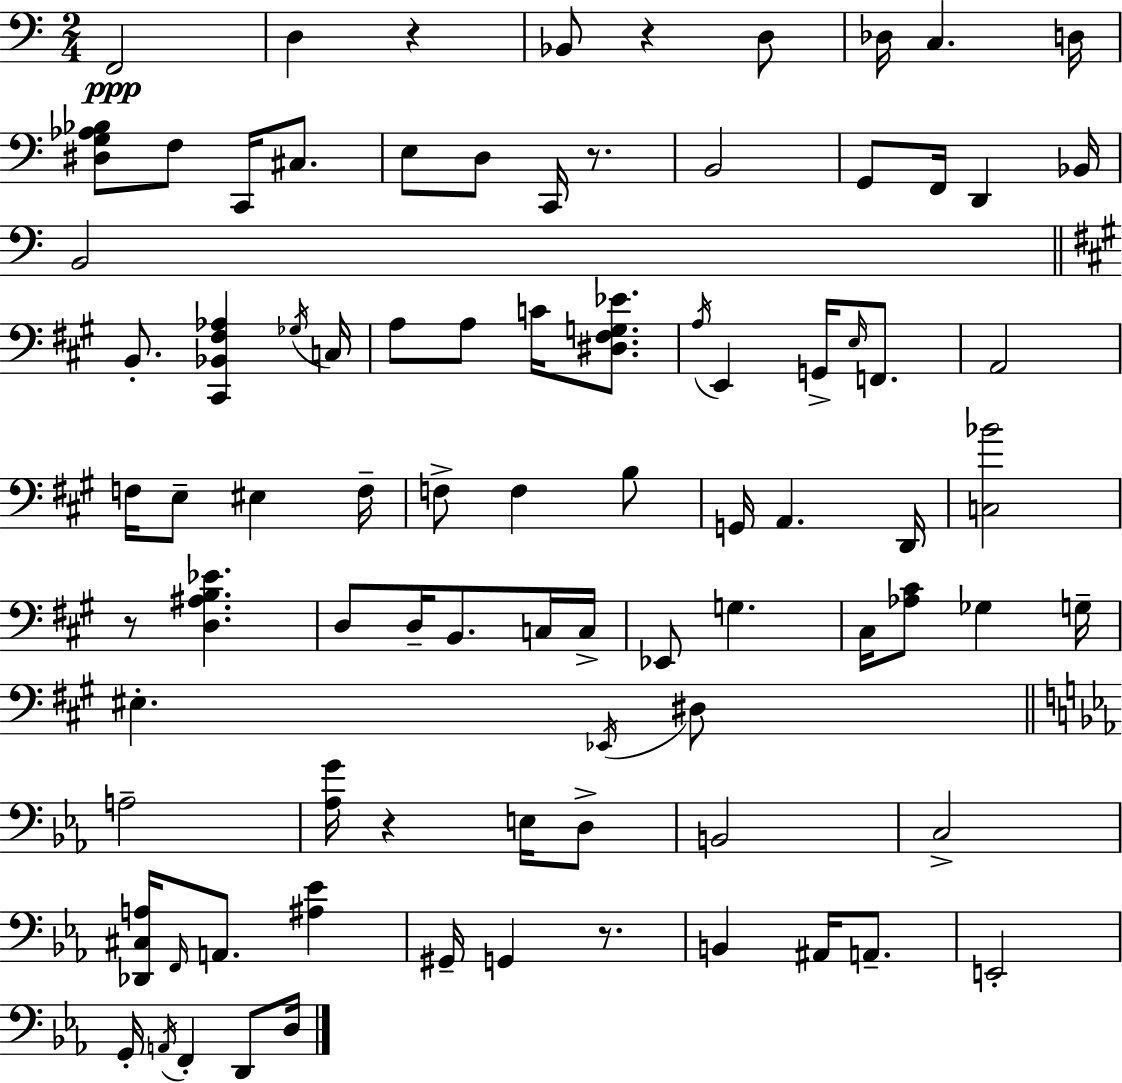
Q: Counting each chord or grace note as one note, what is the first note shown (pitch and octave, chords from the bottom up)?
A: F2